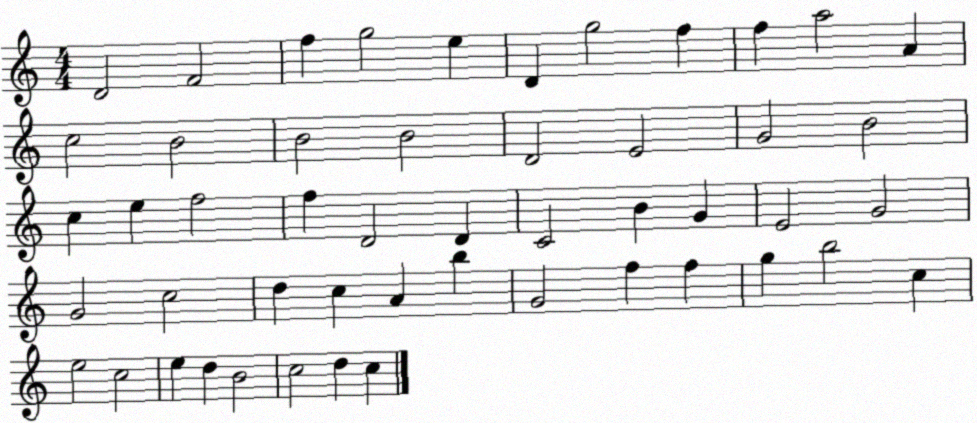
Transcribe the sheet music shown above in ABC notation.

X:1
T:
M:4/4
L:1/8
K:C
D4 F4 | f2 g4 e2 | D2 g4 f2 | f2 a4 A2 |
c4 B4 | B4 B4 | D4 E4 | G4 B4 |
c2 e2 f4 | f2 D4 D2 | C4 B2 G2 | E4 G4 |
G4 c4 | d2 c2 A2 b2 | G4 f2 f2 | g2 b4 c2 |
e4 c4 | e2 d2 B4 | c4 d2 c2 |]